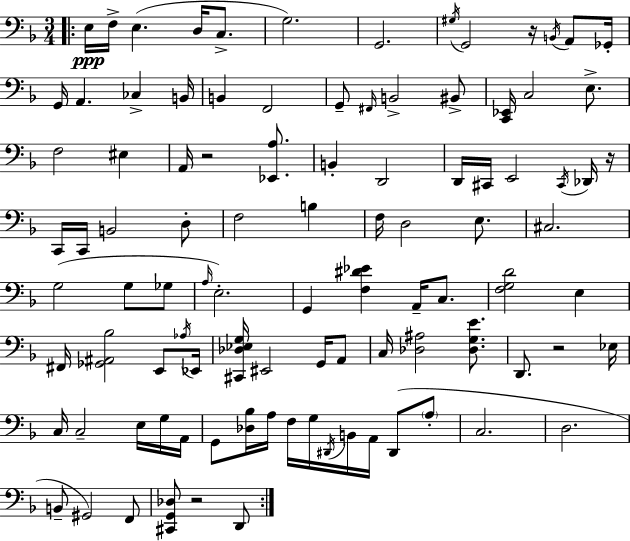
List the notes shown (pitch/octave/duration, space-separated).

E3/s F3/s E3/q. D3/s C3/e. G3/h. G2/h. {G#3/s} G2/h R/s {B2/s} A2/e Gb2/s G2/s A2/q. Cb3/q B2/s B2/q F2/h G2/e {F#2/s} B2/h B#2/e [C2,Eb2]/s C3/h E3/e. F3/h E#3/q A2/s R/h [Eb2,A3]/e. B2/q D2/h D2/s C#2/s E2/h {C#2/s} Db2/s R/s C2/s C2/s B2/h D3/e F3/h B3/q F3/s D3/h E3/e. C#3/h. G3/h G3/e Gb3/e {A3/s} E3/h. G2/q [F3,D#4,Eb4]/q A2/s C3/e. [F3,G3,D4]/h E3/q F#2/s [Gb2,A#2,Bb3]/h E2/e {Ab3/s} Eb2/s [C#2,Db3,Eb3,G3]/s E#2/h G2/s A2/e C3/s [Db3,A#3]/h [Db3,G3,E4]/e. D2/e. R/h Eb3/s C3/s C3/h E3/s G3/s A2/s G2/e [Db3,Bb3]/s A3/s F3/s G3/s {D#2/s} B2/s A2/s D#2/e A3/e C3/h. D3/h. B2/e G#2/h F2/e [C#2,G2,Db3]/e R/h D2/e